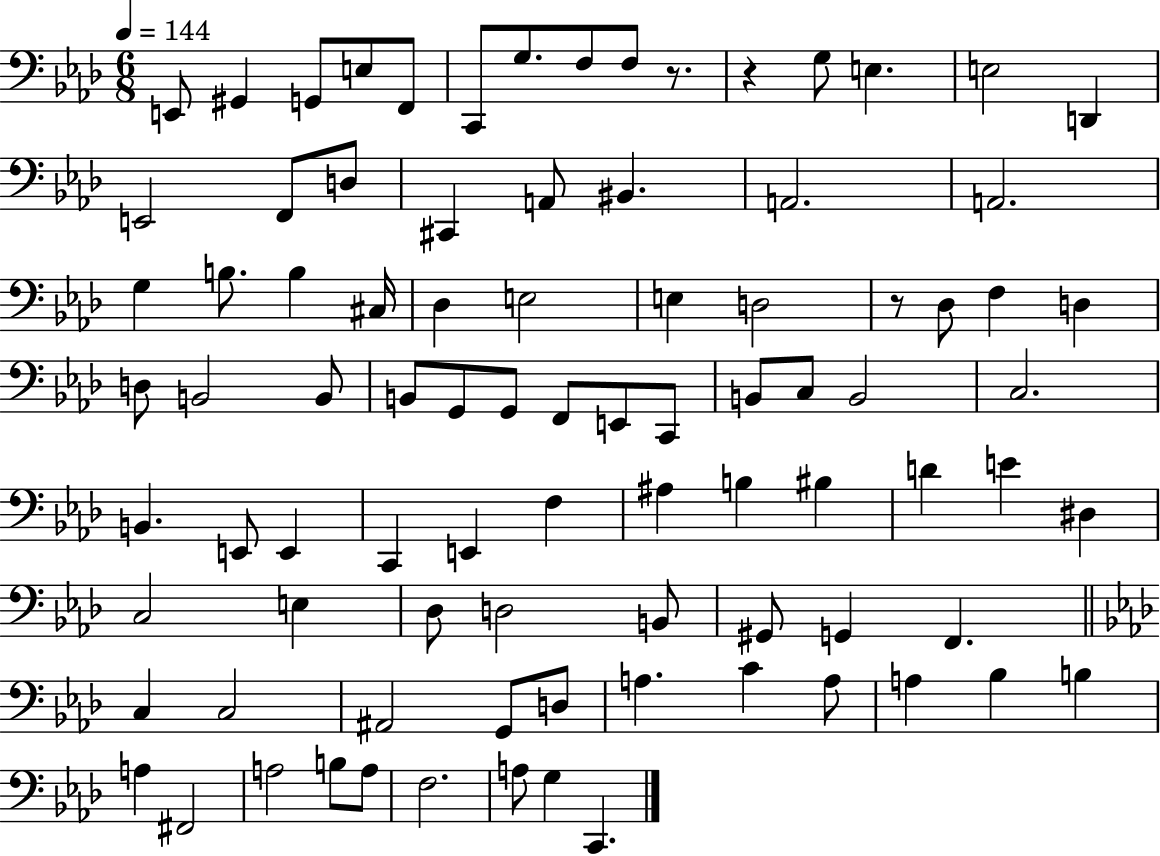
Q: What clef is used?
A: bass